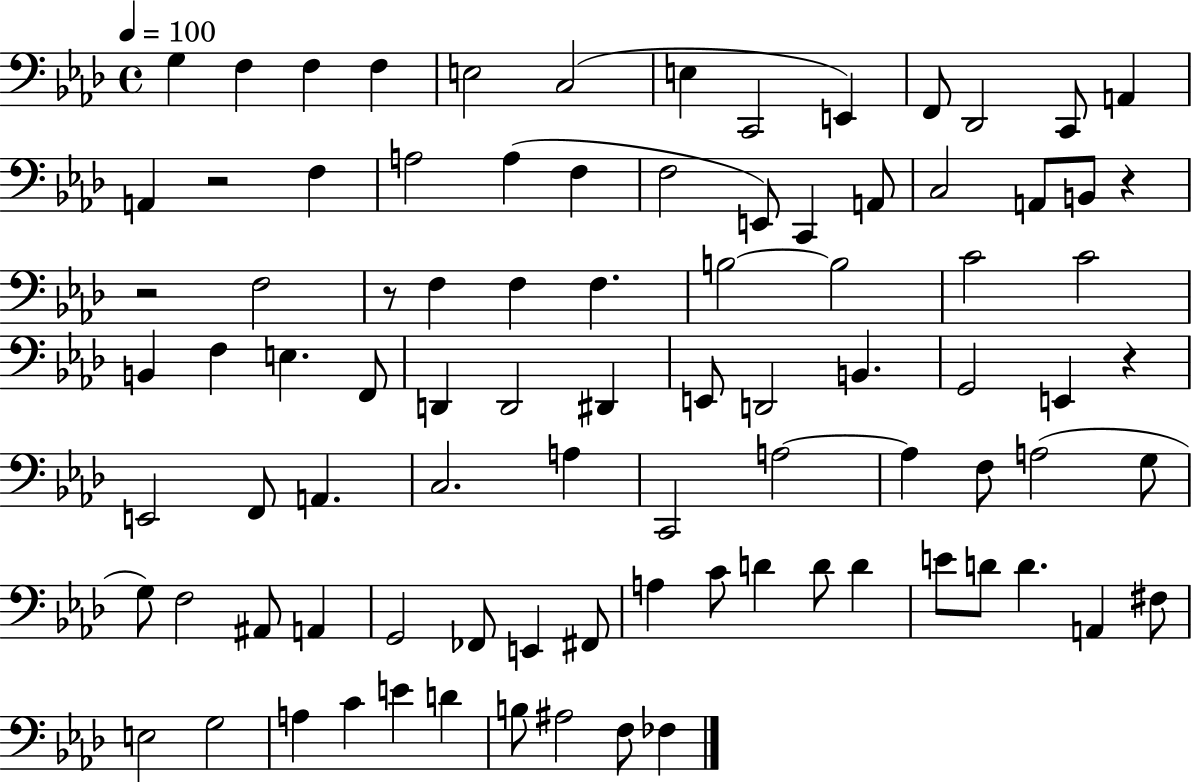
X:1
T:
M:C
L:1/8
Q:1/4=100
K:Ab clef=bass
G,2 F,2 F,2 F,2 | =E,4 (C,4 | =E,2 C,,4 =E,,2) | F,, D,,4 C,, =A,,2 |
=A,,2 z4 F,2 | =A,4 (=A,2 F,2 | F,4 =E,,) C,,2 =A,, | C,4 =A,, =B,, z2 |
z4 F,4 | z F,2 F,2 F,3 | =B,4- =B,4 | C4 C4 |
=B,,2 F,2 =E,3 F,, | =D,,2 =D,,4 ^D,,2 | =E,, =D,,4 =B,,3 | G,,4 =E,,2 z2 |
=E,,4 F,, =A,,3 | C,6 =A,2 | C,,4 =A,4- | =A,2 F, (=A,4 G, |
G,) F,4 ^A,, =A,,2 | G,,4 _F,, =E,,2 ^F,, | =A,2 C =D2 =D =D2 | =E =D =D3 =A,,2 ^F, |
=E,4 G,4 | =A,2 C2 =E2 =D2 | =B, ^A,4 F, _F,2 |]